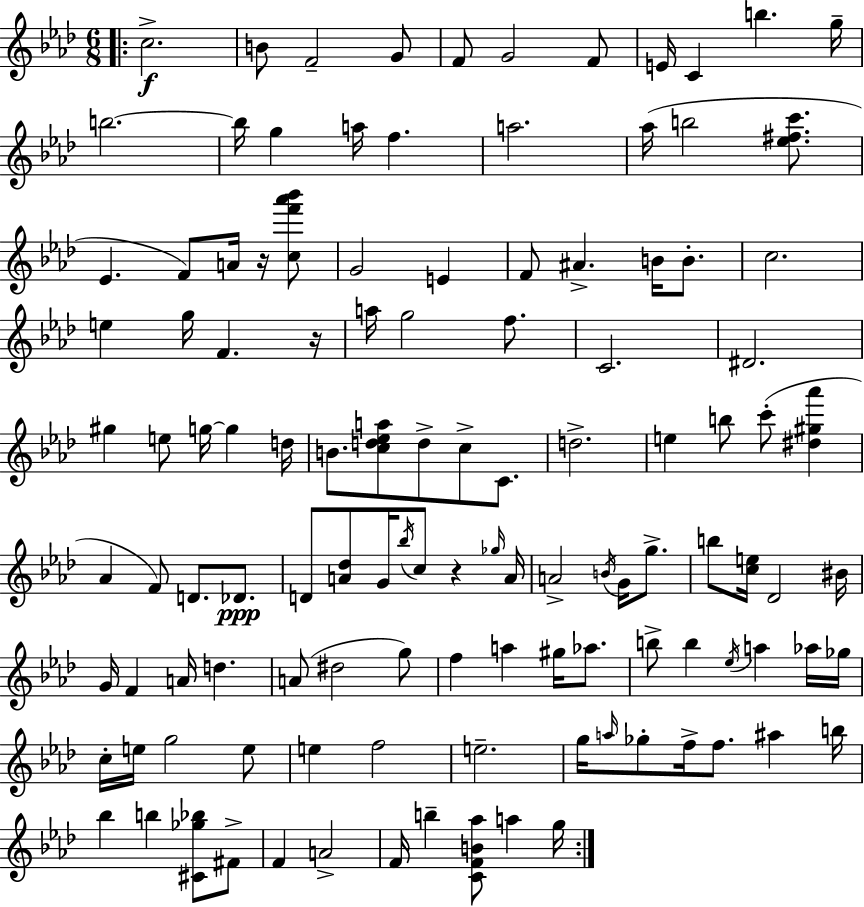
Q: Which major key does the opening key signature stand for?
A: Ab major